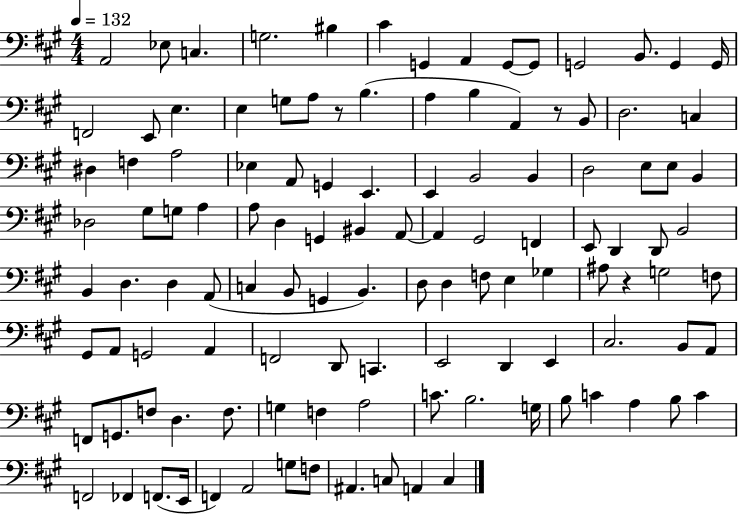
A2/h Eb3/e C3/q. G3/h. B#3/q C#4/q G2/q A2/q G2/e G2/e G2/h B2/e. G2/q G2/s F2/h E2/e E3/q. E3/q G3/e A3/e R/e B3/q. A3/q B3/q A2/q R/e B2/e D3/h. C3/q D#3/q F3/q A3/h Eb3/q A2/e G2/q E2/q. E2/q B2/h B2/q D3/h E3/e E3/e B2/q Db3/h G#3/e G3/e A3/q A3/e D3/q G2/q B#2/q A2/e A2/q G#2/h F2/q E2/e D2/q D2/e B2/h B2/q D3/q. D3/q A2/e C3/q B2/e G2/q B2/q. D3/e D3/q F3/e E3/q Gb3/q A#3/e R/q G3/h F3/e G#2/e A2/e G2/h A2/q F2/h D2/e C2/q. E2/h D2/q E2/q C#3/h. B2/e A2/e F2/e G2/e. F3/e D3/q. F3/e. G3/q F3/q A3/h C4/e. B3/h. G3/s B3/e C4/q A3/q B3/e C4/q F2/h Fb2/q F2/e. E2/s F2/q A2/h G3/e F3/e A#2/q. C3/e A2/q C3/q